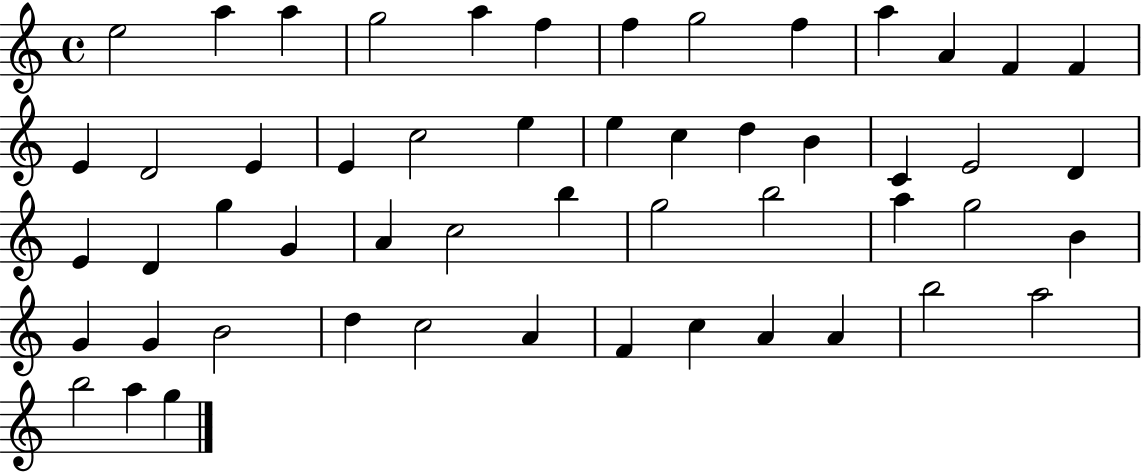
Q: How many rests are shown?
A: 0